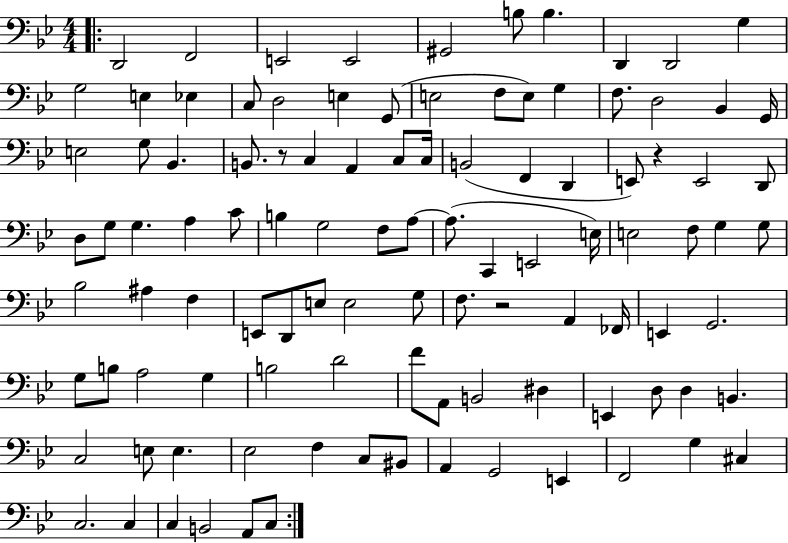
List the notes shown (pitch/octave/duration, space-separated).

D2/h F2/h E2/h E2/h G#2/h B3/e B3/q. D2/q D2/h G3/q G3/h E3/q Eb3/q C3/e D3/h E3/q G2/e E3/h F3/e E3/e G3/q F3/e. D3/h Bb2/q G2/s E3/h G3/e Bb2/q. B2/e. R/e C3/q A2/q C3/e C3/s B2/h F2/q D2/q E2/e R/q E2/h D2/e D3/e G3/e G3/q. A3/q C4/e B3/q G3/h F3/e A3/e A3/e. C2/q E2/h E3/s E3/h F3/e G3/q G3/e Bb3/h A#3/q F3/q E2/e D2/e E3/e E3/h G3/e F3/e. R/h A2/q Fb2/s E2/q G2/h. G3/e B3/e A3/h G3/q B3/h D4/h F4/e A2/e B2/h D#3/q E2/q D3/e D3/q B2/q. C3/h E3/e E3/q. Eb3/h F3/q C3/e B#2/e A2/q G2/h E2/q F2/h G3/q C#3/q C3/h. C3/q C3/q B2/h A2/e C3/e